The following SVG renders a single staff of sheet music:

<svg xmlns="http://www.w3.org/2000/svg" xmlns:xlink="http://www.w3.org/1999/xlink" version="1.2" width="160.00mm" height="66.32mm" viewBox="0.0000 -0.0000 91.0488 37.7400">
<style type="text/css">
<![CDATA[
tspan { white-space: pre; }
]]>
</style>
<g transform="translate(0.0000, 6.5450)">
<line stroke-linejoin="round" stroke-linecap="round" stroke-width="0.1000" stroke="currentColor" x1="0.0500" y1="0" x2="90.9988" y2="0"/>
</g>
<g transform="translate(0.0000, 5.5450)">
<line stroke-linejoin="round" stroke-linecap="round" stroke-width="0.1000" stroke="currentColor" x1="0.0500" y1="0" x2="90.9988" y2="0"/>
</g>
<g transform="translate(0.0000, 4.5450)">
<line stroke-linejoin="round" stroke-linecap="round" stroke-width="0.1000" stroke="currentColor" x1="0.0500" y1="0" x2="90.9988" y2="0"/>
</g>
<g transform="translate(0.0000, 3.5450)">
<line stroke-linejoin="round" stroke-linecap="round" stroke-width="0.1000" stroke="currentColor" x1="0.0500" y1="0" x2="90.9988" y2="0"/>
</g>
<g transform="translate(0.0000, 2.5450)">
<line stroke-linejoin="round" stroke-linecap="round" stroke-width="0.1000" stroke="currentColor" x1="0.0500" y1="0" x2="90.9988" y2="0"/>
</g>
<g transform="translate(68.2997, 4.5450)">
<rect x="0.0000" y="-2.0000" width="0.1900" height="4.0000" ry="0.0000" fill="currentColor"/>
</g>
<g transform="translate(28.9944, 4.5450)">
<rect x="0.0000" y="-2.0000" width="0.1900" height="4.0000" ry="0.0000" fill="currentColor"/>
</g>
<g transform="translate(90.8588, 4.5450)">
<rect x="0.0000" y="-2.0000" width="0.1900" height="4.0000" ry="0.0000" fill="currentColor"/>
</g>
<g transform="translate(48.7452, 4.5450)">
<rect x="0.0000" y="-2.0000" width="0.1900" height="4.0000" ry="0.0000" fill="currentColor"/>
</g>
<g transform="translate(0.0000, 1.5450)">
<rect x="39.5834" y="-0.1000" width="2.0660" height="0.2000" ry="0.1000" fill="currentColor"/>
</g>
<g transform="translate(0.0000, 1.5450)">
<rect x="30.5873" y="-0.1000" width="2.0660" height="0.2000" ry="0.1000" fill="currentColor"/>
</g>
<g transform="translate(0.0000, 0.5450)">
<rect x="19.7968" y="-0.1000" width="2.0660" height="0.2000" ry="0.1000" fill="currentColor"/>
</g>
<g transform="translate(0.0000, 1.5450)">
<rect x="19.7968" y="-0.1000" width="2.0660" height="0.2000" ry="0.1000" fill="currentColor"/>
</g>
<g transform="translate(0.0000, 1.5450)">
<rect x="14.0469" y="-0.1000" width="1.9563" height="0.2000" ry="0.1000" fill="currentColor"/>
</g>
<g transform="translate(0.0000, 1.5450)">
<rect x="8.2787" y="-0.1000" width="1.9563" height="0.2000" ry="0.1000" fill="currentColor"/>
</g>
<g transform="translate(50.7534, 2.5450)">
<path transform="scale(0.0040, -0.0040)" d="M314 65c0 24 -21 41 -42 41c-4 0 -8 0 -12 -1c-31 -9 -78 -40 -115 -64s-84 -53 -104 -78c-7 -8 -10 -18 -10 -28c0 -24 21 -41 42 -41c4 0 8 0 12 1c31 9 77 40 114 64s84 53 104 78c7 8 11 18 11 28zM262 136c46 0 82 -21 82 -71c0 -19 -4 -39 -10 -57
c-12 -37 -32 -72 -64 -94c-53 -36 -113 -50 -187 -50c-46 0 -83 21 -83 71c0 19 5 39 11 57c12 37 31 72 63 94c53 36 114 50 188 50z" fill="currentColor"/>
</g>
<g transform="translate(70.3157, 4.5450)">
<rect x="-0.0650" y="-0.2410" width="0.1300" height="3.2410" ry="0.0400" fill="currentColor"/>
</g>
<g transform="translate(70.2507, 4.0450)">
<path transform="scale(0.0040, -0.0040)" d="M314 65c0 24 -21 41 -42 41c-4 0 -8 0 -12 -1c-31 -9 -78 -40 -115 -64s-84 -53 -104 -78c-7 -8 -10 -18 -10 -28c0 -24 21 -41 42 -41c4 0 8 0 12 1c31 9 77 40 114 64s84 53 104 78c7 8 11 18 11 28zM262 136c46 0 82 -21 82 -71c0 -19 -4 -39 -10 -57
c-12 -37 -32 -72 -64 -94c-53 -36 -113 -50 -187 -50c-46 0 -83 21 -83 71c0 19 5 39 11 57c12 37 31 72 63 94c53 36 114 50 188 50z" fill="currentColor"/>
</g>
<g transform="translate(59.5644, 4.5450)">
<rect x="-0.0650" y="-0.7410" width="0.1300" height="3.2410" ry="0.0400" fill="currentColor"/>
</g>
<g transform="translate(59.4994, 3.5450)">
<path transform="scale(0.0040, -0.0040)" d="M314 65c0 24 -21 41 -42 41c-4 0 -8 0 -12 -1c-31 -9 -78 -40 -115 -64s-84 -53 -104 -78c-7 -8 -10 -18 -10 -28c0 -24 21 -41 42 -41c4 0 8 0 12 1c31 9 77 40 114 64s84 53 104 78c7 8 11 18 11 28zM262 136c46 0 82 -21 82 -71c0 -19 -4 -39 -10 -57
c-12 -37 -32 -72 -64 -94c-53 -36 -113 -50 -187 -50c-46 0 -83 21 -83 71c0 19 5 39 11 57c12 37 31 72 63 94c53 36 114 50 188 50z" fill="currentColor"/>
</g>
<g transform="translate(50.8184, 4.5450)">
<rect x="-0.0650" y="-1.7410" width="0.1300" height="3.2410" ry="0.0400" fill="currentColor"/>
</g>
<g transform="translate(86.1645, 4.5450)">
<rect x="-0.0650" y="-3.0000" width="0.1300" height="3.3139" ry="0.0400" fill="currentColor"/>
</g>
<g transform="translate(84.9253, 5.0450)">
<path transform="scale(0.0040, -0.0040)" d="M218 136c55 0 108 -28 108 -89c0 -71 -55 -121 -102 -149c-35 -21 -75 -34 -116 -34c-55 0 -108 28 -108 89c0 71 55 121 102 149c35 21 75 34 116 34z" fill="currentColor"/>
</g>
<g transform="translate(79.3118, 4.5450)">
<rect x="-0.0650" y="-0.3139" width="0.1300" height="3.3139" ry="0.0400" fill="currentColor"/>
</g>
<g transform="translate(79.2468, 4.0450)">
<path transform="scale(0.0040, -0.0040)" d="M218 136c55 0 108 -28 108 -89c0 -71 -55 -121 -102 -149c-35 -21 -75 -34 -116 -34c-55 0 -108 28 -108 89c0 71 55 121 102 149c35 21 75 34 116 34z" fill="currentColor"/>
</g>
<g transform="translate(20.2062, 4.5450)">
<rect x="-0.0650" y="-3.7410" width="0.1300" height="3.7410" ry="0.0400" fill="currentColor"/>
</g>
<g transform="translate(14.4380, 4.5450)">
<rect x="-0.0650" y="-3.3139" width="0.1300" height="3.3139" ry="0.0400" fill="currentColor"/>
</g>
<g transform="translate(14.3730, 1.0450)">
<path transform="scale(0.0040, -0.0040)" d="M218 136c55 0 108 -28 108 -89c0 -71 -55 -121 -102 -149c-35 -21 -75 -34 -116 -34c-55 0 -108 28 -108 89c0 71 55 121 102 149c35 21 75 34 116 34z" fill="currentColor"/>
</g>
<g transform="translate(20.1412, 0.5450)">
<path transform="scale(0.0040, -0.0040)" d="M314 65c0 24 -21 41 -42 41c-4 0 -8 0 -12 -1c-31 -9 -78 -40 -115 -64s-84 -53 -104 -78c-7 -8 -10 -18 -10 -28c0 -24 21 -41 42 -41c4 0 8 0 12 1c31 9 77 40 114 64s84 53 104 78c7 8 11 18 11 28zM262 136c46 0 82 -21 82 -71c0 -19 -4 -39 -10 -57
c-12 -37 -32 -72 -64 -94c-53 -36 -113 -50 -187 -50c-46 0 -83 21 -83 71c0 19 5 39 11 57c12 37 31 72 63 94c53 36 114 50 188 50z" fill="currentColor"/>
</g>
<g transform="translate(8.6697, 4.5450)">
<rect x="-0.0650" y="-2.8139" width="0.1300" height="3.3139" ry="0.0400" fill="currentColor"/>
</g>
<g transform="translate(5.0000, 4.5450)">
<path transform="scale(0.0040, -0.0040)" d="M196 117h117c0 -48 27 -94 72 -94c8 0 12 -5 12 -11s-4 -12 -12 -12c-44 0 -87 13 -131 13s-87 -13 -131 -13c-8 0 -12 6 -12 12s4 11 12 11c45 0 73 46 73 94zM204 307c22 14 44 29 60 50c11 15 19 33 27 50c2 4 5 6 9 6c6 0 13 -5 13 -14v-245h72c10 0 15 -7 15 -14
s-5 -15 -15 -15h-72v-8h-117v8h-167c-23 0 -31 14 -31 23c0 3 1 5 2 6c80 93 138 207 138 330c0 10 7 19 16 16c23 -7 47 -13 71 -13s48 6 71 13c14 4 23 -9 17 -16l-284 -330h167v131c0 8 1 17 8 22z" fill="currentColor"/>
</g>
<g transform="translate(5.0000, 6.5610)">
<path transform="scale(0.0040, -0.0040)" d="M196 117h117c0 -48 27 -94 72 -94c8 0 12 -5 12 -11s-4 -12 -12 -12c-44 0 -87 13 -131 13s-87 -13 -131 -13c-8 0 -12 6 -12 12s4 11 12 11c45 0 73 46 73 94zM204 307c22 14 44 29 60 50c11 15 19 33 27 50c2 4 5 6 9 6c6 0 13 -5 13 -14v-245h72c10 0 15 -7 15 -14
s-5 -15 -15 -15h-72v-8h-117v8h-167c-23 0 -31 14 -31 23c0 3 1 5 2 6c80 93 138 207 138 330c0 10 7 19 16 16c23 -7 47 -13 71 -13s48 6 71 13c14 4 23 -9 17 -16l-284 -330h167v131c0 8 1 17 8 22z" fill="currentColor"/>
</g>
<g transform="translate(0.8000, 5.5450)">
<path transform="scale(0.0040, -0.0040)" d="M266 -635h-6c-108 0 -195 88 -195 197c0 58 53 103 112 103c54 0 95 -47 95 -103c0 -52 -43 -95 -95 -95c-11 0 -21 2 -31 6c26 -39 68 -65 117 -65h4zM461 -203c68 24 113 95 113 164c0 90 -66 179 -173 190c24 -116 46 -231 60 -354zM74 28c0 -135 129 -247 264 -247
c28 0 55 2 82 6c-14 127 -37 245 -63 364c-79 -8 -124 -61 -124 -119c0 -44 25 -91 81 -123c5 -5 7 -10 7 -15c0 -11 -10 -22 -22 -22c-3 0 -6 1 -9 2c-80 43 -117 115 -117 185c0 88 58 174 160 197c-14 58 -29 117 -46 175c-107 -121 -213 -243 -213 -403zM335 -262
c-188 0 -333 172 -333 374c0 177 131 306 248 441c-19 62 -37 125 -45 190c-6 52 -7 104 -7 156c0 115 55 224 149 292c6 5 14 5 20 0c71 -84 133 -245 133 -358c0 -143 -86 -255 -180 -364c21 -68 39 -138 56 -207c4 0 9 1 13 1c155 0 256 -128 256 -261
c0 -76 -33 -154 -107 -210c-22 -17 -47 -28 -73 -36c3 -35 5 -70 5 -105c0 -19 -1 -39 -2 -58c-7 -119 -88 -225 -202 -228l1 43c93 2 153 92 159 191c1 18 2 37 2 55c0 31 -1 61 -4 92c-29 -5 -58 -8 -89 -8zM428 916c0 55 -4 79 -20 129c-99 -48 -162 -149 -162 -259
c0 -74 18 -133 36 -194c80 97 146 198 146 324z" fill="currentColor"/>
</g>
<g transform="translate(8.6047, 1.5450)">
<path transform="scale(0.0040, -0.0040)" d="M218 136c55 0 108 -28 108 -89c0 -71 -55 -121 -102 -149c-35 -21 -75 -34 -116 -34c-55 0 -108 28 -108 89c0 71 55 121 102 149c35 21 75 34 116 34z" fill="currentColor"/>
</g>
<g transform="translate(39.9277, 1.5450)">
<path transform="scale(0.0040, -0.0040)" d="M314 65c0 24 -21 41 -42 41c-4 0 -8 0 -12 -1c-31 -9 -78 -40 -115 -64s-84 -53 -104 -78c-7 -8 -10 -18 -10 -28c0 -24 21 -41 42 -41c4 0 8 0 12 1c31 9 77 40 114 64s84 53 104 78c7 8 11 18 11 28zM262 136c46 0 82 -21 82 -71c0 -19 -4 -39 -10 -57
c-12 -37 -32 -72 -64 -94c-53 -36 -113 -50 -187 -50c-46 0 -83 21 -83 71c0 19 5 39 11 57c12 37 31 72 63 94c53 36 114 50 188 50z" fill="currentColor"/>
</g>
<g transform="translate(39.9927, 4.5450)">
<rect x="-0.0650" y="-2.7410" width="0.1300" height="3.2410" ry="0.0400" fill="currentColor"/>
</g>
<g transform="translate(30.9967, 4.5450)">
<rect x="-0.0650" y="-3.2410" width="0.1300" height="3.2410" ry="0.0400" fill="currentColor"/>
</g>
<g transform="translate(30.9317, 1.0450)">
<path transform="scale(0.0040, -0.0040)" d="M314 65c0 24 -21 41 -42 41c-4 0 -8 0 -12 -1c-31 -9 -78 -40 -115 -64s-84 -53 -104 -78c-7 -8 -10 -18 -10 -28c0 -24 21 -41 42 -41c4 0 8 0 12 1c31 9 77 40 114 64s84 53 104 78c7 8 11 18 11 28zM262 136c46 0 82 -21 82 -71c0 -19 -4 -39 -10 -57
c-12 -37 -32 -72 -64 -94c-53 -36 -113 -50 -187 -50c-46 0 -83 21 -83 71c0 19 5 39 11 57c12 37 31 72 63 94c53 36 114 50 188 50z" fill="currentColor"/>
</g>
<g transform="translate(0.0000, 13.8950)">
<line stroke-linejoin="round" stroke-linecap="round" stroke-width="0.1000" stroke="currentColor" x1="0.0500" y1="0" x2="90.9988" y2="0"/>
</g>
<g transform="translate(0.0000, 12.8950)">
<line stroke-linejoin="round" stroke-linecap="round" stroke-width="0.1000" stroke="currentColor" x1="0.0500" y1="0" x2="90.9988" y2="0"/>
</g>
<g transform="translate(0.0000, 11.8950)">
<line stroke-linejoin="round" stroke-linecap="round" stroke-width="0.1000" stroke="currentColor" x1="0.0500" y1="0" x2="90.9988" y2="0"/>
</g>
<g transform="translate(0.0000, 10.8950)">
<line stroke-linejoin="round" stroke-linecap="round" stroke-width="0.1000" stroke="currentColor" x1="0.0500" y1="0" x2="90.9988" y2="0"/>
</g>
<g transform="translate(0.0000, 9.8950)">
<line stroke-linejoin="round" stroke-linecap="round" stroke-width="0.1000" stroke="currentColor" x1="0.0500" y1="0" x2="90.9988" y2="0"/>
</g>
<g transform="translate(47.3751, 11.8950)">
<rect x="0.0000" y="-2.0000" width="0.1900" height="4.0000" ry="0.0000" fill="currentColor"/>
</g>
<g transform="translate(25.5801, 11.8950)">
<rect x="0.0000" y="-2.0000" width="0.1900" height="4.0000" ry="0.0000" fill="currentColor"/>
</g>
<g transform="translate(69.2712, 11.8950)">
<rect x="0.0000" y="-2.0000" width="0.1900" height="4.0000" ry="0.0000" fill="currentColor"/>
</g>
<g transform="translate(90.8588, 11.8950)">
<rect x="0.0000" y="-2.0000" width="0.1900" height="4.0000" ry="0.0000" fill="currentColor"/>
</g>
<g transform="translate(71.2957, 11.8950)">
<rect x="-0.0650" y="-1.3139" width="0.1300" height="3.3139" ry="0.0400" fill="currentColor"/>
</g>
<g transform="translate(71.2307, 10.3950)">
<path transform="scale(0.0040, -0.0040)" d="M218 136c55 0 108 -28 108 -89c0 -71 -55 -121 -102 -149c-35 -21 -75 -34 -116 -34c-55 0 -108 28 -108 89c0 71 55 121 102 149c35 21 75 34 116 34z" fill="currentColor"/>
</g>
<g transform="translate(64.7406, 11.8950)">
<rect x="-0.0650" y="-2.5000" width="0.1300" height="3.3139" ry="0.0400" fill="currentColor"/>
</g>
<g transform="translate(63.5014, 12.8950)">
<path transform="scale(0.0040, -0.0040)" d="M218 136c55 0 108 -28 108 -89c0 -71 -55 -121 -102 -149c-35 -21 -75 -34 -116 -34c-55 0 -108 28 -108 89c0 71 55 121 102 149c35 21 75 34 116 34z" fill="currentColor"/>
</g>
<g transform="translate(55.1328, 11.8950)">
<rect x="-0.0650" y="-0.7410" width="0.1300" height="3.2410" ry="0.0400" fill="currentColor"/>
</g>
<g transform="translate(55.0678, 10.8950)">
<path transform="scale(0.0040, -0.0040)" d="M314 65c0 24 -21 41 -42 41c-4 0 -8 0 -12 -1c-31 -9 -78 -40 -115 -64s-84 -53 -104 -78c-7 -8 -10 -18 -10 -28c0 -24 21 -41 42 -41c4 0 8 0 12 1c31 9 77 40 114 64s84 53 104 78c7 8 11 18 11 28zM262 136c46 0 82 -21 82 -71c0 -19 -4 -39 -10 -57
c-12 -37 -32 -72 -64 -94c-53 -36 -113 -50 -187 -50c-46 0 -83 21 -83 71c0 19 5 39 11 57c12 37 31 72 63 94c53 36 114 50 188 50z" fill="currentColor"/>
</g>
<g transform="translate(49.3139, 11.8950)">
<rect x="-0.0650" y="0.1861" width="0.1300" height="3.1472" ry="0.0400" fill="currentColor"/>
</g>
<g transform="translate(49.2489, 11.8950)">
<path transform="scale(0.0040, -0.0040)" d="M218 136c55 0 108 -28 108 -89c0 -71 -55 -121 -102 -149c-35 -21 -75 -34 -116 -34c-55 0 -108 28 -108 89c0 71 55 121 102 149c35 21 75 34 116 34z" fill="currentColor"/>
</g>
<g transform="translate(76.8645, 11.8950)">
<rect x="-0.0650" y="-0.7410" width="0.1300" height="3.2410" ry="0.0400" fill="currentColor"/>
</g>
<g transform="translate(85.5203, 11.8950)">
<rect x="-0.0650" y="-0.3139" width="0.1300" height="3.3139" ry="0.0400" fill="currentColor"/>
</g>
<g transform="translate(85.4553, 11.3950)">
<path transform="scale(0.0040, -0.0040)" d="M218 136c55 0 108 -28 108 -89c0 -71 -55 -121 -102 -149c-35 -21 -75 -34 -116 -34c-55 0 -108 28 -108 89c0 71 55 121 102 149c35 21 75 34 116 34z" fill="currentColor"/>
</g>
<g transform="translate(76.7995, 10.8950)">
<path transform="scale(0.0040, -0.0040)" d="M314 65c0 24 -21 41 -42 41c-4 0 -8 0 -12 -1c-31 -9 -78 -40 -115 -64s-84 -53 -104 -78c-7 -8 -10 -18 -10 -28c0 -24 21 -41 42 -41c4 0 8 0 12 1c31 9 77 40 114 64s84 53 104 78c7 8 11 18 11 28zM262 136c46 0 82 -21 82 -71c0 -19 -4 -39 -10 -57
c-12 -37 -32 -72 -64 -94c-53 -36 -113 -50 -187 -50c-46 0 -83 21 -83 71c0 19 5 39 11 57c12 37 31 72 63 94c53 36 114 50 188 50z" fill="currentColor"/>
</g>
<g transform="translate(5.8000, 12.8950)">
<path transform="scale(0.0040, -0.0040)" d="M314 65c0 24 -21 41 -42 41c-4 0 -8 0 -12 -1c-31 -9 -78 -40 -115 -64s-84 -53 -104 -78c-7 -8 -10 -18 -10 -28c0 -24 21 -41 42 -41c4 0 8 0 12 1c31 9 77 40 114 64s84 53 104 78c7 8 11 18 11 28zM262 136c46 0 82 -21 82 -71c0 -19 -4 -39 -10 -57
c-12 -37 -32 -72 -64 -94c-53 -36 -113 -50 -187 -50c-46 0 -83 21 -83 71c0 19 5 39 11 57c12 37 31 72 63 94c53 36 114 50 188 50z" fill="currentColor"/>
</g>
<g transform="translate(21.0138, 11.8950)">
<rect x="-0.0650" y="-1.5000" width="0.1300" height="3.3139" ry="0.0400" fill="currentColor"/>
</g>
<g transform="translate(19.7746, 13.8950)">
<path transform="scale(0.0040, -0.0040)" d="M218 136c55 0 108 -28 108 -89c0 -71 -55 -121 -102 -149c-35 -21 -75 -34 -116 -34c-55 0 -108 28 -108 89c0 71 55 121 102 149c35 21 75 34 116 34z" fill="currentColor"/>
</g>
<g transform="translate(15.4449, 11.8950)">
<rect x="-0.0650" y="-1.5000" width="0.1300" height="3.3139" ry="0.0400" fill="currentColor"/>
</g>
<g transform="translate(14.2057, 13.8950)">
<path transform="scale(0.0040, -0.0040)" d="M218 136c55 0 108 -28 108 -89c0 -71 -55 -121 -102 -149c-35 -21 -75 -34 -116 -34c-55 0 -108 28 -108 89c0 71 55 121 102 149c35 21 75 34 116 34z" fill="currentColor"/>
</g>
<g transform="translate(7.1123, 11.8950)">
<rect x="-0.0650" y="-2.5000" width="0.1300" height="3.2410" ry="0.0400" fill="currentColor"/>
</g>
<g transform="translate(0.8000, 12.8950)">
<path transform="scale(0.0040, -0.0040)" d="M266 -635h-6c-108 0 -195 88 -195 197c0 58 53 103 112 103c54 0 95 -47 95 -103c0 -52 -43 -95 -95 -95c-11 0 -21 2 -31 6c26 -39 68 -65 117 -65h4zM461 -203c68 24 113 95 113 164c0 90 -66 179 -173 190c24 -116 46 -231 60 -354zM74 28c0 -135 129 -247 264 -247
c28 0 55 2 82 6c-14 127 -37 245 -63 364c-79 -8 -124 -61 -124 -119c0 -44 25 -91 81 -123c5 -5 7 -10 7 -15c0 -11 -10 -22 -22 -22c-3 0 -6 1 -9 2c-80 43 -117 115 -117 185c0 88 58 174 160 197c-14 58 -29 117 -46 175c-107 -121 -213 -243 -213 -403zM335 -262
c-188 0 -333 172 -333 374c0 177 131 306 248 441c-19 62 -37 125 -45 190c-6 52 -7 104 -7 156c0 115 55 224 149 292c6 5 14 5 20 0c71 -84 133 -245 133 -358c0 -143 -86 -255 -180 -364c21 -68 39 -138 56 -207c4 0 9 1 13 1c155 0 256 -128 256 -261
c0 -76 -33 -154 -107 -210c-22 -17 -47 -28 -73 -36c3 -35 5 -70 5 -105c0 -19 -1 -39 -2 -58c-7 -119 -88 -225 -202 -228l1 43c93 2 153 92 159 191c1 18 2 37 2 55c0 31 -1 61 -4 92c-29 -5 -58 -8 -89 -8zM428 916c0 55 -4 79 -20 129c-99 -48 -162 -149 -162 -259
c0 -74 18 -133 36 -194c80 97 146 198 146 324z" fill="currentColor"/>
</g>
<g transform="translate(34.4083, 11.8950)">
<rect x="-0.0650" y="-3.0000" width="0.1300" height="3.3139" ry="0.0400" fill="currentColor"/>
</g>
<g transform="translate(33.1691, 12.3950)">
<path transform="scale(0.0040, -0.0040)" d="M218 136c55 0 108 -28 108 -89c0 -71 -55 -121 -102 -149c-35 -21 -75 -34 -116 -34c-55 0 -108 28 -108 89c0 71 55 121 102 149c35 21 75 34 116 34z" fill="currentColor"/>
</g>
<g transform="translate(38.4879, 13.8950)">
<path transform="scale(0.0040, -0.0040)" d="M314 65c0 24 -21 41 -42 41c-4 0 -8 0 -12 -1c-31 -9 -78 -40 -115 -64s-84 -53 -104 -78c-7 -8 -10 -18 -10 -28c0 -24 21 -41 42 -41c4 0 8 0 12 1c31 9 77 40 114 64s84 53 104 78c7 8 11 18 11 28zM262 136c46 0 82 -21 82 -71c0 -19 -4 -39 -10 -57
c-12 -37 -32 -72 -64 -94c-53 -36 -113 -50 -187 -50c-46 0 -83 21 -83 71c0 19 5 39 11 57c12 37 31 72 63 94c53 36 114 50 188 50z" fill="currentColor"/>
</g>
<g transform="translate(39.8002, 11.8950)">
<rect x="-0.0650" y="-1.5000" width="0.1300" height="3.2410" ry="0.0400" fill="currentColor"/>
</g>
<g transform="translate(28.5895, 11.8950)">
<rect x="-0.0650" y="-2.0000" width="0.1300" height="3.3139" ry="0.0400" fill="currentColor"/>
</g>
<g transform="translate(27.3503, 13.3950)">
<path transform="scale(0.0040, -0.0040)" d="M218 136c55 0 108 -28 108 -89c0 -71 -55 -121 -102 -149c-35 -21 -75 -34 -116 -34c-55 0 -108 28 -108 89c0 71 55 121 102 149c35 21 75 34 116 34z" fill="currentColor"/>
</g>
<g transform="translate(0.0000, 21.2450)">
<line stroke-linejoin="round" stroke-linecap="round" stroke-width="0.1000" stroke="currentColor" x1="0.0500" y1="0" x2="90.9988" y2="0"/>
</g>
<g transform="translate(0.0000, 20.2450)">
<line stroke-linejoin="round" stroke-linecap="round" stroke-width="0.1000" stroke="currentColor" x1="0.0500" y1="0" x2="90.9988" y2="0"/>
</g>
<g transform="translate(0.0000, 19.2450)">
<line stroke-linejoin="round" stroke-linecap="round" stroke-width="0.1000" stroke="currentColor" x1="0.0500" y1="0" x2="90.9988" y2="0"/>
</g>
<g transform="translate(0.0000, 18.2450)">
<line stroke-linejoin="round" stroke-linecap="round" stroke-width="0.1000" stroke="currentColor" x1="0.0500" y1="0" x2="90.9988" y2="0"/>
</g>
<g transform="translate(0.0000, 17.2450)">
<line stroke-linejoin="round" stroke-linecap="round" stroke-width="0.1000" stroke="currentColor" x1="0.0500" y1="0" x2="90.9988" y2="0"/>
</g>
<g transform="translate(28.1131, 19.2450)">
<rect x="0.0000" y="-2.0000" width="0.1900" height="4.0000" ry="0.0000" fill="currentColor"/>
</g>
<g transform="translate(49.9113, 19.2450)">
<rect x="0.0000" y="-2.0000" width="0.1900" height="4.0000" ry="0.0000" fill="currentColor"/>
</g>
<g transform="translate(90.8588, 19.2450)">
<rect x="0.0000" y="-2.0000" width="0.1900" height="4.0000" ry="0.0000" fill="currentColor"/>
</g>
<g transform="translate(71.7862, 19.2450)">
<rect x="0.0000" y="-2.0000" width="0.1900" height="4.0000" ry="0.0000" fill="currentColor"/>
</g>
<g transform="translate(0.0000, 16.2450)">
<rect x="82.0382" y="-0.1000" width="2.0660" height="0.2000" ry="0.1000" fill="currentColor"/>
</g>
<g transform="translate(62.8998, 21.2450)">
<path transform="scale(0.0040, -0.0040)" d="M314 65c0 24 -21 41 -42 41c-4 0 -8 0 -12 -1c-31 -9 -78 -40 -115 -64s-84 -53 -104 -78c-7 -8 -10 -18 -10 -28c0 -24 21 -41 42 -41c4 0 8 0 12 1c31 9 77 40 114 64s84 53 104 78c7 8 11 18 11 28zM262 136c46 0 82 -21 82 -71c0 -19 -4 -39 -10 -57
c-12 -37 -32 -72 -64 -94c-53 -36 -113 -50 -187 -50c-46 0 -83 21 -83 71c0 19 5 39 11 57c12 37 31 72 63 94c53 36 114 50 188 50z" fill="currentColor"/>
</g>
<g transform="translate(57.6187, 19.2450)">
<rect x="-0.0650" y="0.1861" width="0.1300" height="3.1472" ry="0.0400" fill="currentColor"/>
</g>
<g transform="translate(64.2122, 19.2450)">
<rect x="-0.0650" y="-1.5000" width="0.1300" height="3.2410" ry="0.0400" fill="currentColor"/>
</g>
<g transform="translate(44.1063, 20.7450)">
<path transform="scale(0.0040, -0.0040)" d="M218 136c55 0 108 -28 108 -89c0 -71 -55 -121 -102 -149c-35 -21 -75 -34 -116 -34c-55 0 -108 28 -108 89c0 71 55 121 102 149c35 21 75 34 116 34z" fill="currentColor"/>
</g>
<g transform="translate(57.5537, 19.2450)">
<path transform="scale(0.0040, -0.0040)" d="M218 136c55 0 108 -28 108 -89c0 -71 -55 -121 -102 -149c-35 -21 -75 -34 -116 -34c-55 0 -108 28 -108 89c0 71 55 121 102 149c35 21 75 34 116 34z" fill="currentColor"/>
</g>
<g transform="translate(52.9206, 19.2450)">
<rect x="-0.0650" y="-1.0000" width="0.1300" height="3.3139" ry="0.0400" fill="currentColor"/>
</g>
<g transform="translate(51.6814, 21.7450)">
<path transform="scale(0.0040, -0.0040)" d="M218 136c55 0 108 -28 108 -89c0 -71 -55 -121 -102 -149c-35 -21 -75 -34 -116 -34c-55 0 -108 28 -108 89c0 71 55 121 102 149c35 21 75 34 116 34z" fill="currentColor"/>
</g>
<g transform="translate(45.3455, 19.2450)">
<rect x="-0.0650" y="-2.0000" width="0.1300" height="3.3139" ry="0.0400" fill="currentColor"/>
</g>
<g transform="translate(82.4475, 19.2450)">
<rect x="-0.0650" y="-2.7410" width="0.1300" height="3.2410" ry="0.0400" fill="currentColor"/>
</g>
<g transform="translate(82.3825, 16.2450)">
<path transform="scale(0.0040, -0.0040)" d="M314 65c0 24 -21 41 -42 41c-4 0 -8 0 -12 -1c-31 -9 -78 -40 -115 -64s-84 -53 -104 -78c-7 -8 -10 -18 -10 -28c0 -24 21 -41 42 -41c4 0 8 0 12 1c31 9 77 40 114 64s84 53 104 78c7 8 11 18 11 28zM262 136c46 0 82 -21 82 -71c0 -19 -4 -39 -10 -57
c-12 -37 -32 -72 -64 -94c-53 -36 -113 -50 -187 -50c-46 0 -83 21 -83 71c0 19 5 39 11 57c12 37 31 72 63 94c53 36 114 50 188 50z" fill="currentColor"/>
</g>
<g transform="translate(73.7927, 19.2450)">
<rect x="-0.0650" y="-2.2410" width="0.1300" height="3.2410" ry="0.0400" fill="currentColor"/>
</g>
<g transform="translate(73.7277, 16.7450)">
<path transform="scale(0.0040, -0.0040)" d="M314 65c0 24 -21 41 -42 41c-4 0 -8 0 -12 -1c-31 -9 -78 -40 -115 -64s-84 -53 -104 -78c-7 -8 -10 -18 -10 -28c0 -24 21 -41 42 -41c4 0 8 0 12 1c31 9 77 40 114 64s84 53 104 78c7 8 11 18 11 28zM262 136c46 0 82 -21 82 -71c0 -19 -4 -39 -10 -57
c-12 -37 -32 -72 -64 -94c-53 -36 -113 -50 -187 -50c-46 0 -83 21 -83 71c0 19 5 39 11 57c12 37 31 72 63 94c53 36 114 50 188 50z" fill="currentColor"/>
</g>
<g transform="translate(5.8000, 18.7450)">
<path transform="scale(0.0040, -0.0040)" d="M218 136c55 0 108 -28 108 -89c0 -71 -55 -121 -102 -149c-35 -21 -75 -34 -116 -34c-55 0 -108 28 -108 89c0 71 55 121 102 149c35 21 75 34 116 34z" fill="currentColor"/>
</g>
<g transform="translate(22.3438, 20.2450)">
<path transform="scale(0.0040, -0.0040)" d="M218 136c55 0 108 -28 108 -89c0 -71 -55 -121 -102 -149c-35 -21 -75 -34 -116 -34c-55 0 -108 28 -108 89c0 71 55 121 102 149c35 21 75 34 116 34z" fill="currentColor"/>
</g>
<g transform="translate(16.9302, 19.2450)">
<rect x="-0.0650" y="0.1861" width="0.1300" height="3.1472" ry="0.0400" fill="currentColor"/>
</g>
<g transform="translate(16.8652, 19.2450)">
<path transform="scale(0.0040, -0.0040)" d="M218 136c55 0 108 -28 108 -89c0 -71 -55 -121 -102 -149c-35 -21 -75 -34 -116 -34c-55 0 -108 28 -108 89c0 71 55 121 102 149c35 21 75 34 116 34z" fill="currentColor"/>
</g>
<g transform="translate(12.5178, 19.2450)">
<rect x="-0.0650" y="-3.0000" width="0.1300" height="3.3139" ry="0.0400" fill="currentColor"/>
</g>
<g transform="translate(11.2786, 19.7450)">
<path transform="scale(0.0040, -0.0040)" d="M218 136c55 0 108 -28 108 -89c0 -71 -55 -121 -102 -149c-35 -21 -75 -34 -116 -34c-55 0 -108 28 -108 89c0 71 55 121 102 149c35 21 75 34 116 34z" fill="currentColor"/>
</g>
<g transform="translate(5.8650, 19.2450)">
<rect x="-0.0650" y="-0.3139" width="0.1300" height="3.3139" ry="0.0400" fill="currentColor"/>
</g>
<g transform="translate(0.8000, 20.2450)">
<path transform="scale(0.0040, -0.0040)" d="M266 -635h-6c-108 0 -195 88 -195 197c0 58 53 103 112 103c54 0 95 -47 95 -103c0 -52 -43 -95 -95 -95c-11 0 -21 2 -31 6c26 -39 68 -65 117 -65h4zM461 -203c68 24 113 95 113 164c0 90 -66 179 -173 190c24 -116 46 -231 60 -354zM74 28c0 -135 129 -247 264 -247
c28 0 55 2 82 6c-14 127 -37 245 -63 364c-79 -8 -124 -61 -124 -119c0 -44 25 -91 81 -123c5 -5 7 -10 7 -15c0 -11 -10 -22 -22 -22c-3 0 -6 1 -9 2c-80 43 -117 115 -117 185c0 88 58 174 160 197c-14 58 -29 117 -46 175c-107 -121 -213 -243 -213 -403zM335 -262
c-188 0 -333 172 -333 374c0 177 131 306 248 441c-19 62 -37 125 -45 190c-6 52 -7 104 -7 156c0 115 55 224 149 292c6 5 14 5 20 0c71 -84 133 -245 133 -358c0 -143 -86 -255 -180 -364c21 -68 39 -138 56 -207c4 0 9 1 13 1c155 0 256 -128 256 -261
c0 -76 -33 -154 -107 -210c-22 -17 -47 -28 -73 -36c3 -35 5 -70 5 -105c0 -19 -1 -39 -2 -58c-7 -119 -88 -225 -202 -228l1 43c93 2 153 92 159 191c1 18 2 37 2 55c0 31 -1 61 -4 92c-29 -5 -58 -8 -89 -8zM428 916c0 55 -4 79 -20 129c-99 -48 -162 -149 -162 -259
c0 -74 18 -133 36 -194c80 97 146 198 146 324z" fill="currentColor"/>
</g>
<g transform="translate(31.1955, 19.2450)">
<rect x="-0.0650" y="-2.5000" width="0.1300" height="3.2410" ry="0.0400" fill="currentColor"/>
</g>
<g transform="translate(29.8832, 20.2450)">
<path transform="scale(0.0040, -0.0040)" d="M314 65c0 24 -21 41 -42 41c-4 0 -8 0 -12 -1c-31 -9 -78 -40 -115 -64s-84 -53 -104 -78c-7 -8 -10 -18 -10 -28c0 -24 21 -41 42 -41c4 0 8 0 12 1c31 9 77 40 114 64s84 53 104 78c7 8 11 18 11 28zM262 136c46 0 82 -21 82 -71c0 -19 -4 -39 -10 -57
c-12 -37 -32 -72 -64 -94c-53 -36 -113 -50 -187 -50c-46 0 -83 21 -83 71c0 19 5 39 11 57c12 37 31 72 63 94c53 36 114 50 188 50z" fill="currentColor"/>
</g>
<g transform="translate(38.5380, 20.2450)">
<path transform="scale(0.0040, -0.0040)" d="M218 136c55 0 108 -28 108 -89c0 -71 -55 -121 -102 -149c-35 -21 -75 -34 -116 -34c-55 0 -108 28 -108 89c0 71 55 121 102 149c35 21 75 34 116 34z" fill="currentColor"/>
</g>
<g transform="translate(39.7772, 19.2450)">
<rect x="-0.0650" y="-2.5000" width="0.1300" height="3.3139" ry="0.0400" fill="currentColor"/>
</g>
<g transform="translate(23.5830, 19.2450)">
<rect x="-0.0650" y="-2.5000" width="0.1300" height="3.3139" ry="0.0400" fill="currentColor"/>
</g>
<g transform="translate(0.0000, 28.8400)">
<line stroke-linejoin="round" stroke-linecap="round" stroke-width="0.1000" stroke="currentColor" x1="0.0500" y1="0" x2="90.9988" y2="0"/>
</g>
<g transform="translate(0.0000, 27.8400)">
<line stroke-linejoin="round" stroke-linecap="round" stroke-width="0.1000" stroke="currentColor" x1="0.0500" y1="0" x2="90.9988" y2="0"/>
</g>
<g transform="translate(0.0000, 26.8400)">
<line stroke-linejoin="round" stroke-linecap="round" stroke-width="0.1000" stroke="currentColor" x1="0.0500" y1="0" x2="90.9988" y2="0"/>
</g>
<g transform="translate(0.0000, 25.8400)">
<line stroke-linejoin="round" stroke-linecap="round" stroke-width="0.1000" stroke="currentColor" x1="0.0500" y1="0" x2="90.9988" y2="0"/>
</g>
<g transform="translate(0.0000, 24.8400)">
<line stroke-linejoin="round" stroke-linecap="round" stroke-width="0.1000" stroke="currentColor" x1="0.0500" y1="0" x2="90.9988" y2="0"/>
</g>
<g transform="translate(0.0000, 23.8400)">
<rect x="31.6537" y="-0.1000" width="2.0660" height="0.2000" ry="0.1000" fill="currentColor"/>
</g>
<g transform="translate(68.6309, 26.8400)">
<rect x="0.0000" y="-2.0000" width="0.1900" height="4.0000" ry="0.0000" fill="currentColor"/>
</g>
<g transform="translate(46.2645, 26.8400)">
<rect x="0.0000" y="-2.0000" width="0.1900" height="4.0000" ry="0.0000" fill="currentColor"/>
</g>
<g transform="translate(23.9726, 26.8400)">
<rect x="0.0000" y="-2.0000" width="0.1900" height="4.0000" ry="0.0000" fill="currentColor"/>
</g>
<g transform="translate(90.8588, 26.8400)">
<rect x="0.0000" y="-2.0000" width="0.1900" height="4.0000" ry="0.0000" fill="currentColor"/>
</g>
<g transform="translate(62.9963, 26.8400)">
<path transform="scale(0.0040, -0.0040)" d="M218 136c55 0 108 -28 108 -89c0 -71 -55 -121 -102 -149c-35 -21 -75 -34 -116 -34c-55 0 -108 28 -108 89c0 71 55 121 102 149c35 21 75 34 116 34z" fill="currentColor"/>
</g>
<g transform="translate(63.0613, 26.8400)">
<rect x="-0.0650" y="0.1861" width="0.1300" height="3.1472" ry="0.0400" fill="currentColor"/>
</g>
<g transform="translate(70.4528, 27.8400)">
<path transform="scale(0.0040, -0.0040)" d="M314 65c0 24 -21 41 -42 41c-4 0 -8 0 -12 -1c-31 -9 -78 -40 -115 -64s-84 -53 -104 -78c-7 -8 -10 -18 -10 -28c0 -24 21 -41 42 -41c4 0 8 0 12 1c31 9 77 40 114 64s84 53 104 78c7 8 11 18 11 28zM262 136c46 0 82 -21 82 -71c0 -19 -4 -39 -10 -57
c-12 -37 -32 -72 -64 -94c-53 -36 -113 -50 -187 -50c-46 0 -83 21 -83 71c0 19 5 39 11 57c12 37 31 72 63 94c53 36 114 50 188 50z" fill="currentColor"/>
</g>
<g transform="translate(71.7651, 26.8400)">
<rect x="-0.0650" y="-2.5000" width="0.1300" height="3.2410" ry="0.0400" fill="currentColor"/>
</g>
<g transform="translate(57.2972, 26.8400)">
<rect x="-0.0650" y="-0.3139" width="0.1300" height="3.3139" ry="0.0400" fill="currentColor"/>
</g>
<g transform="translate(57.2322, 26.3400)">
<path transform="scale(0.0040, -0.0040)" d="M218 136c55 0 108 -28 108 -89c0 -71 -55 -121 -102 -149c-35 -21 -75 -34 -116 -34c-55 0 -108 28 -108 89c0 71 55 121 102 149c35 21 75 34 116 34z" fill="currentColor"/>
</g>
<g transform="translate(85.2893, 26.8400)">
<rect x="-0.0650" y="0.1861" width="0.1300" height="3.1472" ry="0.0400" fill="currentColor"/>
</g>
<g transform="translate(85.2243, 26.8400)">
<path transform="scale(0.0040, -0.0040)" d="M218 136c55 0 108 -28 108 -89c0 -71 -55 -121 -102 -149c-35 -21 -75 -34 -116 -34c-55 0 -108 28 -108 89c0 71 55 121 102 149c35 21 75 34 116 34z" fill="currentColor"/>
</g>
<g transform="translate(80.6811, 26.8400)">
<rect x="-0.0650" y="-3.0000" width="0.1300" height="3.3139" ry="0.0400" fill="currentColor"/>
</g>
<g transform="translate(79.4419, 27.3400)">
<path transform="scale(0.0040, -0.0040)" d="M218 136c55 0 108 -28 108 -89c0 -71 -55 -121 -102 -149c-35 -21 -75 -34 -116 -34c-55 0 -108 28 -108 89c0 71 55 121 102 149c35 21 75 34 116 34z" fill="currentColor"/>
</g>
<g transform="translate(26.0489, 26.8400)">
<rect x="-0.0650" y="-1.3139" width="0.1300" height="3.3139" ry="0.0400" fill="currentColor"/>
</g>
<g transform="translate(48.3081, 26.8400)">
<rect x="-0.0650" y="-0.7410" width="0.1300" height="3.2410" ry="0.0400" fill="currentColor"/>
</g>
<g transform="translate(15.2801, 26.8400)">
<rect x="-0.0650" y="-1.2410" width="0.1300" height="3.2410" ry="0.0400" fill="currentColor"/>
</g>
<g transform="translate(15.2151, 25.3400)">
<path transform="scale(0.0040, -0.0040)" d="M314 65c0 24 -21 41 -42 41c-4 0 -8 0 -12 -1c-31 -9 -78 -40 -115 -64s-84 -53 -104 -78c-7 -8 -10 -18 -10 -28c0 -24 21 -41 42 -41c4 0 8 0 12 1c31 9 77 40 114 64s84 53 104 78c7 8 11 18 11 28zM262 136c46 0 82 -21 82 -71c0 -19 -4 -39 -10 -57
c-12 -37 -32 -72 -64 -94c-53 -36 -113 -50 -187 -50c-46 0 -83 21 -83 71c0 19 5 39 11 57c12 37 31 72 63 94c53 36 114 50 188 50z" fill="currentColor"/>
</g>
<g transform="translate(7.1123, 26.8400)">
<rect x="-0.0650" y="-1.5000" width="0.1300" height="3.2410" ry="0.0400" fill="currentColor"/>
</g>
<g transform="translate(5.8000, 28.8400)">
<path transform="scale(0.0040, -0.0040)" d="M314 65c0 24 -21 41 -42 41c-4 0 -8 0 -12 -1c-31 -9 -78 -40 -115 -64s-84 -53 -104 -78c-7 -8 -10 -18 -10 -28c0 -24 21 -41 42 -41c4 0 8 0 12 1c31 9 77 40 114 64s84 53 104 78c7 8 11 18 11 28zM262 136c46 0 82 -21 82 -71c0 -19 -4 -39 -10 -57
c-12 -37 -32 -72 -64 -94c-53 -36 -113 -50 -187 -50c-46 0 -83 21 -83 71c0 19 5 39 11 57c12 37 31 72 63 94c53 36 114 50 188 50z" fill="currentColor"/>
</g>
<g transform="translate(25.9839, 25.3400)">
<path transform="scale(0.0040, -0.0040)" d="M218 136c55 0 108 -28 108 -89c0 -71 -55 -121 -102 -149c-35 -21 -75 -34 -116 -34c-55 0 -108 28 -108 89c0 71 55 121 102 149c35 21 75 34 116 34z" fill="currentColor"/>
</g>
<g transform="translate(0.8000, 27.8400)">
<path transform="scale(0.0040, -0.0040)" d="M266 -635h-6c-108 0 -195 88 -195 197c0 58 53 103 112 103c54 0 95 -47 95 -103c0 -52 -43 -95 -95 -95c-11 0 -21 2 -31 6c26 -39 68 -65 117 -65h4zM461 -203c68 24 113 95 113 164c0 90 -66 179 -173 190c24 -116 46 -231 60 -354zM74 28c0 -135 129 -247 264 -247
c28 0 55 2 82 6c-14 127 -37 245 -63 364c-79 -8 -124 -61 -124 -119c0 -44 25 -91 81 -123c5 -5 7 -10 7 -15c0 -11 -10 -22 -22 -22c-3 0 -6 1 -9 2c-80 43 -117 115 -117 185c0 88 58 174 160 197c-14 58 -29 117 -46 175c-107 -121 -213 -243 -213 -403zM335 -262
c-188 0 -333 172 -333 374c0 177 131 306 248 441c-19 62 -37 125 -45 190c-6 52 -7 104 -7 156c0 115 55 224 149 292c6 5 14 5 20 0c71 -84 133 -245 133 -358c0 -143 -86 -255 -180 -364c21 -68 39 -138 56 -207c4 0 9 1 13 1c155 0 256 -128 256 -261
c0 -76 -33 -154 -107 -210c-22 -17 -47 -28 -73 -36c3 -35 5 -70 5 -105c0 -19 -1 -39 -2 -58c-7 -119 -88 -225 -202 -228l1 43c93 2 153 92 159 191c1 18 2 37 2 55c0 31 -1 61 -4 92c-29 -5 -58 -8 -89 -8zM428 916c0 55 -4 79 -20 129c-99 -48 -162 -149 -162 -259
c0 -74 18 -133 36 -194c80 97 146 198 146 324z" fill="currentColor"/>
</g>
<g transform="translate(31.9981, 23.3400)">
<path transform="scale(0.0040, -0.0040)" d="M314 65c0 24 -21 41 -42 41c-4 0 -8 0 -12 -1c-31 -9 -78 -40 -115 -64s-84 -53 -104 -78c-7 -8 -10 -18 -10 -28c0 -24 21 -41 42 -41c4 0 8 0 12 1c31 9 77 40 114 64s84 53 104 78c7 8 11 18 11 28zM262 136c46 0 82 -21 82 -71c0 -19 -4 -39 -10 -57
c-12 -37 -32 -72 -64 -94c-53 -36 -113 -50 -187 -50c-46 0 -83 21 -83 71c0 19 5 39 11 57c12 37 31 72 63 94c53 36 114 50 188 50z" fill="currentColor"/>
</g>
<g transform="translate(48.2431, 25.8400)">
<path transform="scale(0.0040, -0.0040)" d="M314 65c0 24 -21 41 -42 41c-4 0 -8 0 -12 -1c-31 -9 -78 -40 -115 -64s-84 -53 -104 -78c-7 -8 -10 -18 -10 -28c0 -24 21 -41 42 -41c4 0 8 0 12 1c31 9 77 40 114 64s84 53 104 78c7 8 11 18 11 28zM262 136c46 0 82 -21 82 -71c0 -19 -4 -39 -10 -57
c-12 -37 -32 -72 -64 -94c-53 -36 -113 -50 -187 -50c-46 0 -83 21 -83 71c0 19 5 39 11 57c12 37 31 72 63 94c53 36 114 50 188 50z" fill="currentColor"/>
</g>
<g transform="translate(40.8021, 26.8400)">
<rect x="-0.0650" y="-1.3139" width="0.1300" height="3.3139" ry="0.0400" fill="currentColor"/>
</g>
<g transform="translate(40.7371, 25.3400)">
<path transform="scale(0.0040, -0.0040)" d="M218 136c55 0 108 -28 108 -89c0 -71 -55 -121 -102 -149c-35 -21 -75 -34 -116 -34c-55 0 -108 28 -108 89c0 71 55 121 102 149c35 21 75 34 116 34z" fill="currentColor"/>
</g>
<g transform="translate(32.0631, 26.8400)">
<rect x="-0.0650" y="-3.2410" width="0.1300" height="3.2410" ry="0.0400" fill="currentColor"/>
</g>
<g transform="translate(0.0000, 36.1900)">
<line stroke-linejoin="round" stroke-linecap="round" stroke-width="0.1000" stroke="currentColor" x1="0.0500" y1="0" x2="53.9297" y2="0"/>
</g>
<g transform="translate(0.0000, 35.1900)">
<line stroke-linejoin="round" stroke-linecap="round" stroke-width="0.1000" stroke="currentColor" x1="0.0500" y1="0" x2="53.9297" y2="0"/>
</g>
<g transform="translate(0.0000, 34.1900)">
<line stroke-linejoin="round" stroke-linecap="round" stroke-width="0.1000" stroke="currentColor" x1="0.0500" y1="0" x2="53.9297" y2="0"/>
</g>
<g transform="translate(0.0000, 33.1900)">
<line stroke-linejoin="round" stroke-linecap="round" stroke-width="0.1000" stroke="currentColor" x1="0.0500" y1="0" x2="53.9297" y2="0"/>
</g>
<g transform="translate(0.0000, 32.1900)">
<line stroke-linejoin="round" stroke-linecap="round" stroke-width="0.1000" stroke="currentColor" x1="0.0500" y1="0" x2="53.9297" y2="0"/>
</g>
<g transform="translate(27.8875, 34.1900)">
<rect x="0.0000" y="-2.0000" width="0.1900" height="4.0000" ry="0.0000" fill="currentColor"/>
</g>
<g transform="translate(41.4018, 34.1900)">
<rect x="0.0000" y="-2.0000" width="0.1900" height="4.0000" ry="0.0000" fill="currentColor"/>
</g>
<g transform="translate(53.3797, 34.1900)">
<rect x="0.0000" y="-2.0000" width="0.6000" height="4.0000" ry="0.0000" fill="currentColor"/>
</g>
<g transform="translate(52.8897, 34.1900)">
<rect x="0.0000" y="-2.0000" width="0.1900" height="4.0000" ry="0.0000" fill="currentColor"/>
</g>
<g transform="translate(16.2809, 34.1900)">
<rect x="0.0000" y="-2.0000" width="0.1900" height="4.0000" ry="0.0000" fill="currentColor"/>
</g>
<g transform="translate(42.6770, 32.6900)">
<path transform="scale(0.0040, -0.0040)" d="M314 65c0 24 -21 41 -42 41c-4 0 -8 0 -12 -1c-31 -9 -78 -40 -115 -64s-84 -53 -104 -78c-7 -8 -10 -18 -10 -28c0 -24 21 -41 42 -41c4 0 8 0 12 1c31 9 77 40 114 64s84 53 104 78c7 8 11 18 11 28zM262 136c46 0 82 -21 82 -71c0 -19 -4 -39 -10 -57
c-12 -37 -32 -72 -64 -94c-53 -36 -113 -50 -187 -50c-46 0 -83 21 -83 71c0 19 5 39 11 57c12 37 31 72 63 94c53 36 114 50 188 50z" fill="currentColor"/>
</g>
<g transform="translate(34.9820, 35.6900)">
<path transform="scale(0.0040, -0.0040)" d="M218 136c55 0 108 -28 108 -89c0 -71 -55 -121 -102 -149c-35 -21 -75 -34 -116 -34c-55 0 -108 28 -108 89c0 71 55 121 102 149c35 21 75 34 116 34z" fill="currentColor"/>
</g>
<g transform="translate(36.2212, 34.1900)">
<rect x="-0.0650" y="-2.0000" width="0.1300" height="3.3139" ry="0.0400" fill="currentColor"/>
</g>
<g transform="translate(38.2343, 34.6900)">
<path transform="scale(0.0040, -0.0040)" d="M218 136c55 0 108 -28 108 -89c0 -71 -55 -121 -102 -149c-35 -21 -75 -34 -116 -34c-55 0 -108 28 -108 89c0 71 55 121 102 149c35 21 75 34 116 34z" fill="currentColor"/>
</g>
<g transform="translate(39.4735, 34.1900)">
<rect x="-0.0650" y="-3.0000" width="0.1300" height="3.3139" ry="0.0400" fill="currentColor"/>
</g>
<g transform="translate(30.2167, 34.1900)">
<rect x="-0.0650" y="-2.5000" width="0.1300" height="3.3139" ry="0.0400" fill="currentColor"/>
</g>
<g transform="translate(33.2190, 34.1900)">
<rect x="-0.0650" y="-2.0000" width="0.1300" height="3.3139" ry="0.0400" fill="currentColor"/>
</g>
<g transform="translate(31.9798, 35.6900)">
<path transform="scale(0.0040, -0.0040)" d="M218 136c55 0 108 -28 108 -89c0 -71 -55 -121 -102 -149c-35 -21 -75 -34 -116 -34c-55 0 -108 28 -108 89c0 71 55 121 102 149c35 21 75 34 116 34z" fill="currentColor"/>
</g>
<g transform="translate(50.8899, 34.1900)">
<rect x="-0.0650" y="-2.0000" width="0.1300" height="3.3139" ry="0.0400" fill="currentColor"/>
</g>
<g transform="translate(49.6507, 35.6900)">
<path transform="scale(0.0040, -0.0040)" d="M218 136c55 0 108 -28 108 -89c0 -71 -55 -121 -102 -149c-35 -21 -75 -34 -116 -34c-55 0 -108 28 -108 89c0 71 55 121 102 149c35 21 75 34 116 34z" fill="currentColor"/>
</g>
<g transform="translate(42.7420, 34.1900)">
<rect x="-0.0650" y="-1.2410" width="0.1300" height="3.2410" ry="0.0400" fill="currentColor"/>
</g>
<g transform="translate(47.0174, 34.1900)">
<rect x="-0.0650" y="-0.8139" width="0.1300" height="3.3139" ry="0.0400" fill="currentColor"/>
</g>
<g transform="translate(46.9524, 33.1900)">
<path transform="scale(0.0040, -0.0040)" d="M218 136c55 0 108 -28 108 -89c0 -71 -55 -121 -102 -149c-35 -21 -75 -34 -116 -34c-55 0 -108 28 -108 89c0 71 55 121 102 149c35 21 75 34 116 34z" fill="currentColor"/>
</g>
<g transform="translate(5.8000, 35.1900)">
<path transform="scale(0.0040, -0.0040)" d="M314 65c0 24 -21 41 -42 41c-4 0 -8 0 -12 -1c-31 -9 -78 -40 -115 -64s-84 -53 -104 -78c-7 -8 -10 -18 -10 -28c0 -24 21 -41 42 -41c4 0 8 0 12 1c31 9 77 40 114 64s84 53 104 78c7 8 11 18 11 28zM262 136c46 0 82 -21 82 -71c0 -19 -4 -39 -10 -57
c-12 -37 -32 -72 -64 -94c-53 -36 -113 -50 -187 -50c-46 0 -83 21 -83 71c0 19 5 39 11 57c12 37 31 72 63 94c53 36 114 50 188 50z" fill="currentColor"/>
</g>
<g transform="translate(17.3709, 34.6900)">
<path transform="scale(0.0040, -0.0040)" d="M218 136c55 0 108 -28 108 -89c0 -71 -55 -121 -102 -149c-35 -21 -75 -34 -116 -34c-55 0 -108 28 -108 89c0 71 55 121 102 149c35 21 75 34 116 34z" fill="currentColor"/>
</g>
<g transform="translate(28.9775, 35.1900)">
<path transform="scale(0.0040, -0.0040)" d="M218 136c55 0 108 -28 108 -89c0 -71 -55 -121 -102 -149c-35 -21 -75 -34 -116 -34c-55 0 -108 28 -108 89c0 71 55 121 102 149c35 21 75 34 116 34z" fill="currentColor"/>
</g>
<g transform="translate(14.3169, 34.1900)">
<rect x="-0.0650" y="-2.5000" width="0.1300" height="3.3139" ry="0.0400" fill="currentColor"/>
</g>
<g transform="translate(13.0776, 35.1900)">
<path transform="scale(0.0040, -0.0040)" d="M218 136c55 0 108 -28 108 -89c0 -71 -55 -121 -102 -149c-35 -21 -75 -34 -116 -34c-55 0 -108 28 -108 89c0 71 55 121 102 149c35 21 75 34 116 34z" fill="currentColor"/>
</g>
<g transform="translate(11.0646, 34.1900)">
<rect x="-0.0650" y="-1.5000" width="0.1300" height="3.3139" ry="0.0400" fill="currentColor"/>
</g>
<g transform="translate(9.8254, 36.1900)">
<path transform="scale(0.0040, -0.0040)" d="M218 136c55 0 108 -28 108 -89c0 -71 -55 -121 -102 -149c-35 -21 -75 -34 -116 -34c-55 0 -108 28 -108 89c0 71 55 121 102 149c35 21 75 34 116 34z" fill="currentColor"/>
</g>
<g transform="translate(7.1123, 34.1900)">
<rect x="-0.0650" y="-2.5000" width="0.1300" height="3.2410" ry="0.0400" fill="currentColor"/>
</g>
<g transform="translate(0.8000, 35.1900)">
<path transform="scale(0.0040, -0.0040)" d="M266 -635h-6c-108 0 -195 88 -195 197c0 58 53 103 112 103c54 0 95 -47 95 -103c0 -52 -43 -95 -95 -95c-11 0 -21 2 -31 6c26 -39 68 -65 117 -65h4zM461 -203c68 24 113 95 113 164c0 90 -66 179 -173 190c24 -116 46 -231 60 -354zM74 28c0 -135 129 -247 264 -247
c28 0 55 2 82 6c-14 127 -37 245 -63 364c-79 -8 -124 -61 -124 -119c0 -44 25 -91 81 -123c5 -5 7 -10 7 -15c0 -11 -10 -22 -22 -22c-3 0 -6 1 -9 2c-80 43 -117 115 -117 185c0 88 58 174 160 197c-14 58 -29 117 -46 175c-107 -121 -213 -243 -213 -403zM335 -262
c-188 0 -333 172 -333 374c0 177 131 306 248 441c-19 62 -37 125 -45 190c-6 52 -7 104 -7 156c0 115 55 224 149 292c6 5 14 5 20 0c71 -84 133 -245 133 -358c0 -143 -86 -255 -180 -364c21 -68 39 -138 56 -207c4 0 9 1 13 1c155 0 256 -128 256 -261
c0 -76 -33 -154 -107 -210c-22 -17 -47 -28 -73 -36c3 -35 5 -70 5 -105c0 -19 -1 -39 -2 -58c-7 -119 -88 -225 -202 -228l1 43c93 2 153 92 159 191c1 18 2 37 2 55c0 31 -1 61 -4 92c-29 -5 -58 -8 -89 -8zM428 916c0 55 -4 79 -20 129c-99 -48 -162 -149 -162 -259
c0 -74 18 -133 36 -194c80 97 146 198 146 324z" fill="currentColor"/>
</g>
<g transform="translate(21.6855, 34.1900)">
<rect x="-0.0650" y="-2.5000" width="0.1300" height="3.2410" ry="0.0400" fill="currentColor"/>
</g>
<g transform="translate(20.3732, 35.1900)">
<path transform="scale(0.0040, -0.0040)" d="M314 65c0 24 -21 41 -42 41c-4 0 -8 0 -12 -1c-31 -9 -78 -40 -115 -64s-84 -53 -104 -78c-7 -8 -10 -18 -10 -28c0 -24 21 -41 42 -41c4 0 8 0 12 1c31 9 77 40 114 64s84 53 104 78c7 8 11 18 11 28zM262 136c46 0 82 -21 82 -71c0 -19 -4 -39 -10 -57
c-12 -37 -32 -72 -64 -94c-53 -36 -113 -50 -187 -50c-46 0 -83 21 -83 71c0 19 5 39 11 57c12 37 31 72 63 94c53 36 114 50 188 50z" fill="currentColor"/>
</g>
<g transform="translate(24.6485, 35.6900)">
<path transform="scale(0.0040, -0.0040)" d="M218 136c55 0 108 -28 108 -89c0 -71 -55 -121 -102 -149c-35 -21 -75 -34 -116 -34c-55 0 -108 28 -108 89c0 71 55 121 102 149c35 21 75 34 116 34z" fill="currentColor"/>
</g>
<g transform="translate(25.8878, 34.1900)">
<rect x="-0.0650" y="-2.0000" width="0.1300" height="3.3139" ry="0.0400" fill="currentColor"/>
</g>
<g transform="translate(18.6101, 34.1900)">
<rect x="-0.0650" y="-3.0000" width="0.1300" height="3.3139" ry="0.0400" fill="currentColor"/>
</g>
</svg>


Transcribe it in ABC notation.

X:1
T:
M:4/4
L:1/8
K:C
a2 b2 c'4 | b4 a4 | f4 d4 | c4 c2 A2 |
G4 E2 E2 | F2 A2 E4 | B2 d4 G2 | e2 d4 c2 |
c2 A2 B2 G2 | G4 G2 F2 | D2 B2 E4 | g4 a4 |
E4 e4 | e2 b4 e2 | d4 c2 B2 | G4 A2 B2 |
G4 E2 G2 | A2 G4 F2 | G2 F2 F2 A2 | e4 d2 F2 |]